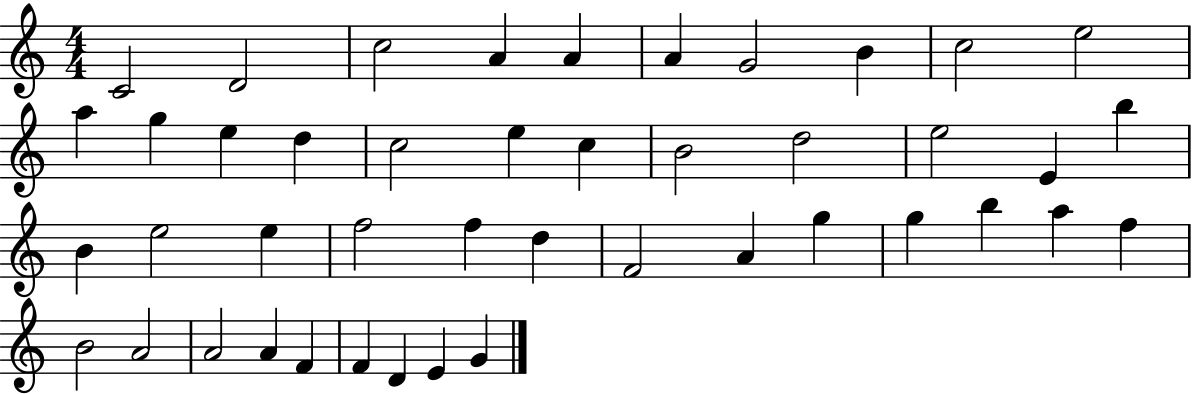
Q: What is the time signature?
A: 4/4